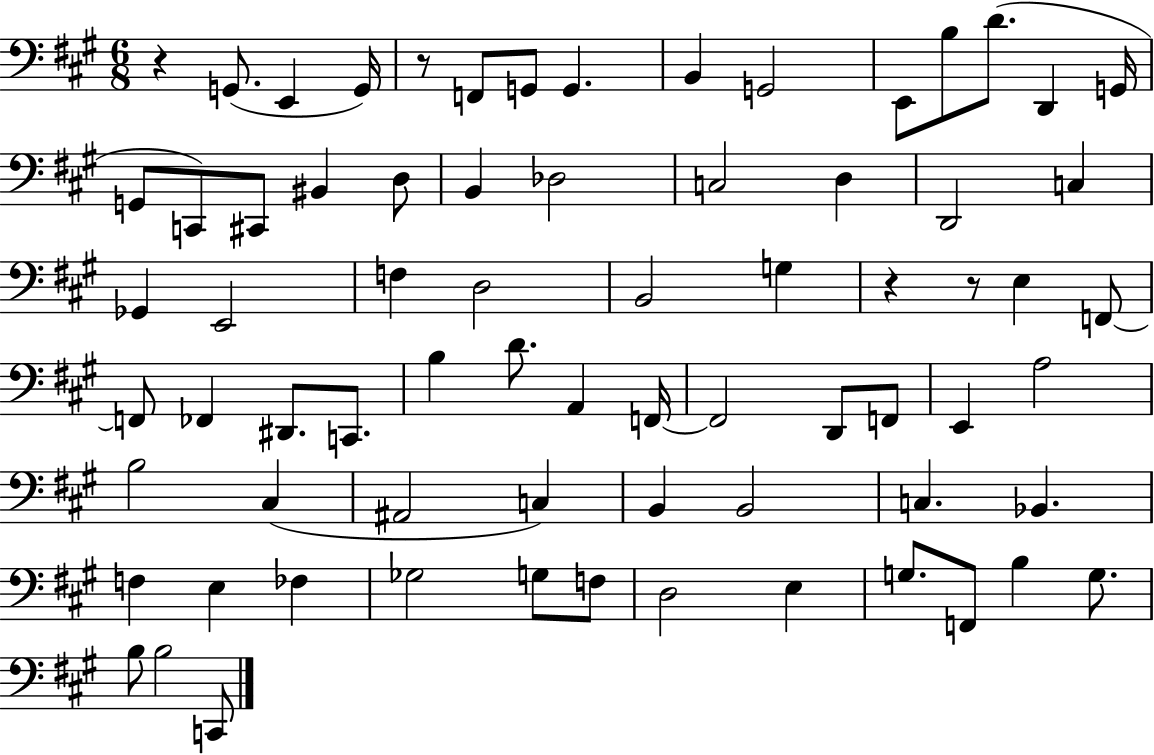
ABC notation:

X:1
T:
M:6/8
L:1/8
K:A clef=bass
z2 (=G,,3/2 E,,2 =G,,/2) | z =F,, =G,, =G,,3 | B,,2 =G,,4 | E,, B, (D3/2 D,,2 =G,,/2 |
=G,, =C,,) ^C,, ^B,,2 D, | B,,2 _D,4 | =C,4 D,2 | D,,4 =C,2 |
_G,,2 E,,4 | =F,2 D,4 | B,,4 =G,2 | z2 z E,2 =F,,- |
=F,, _F,,2 ^D,,3/2 =C,,3/2 | B,2 D3/2 A,,2 =F,,/2- | =F,,4 D,, =F,, | E,,2 A,4 |
B,4 (C,2 | ^A,,4 =C,2) | B,,2 B,,4 | =C,3 _B,,3 |
=F,2 E,2 _F,2 | _G,4 =G, =F, | D,4 E,2 | =G,3/2 =F,, B,2 =G,3/2 |
B, B,4 =C,, |]